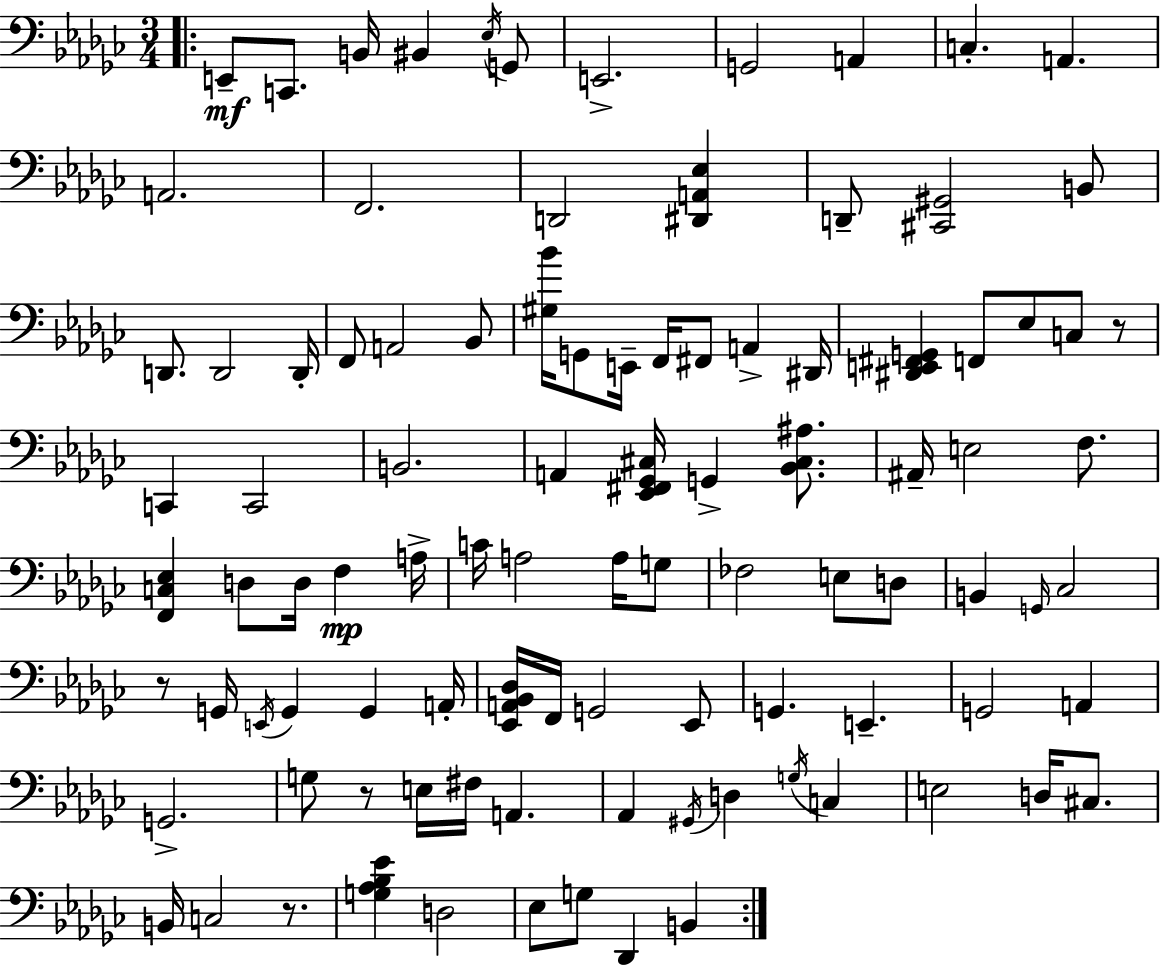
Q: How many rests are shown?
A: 4